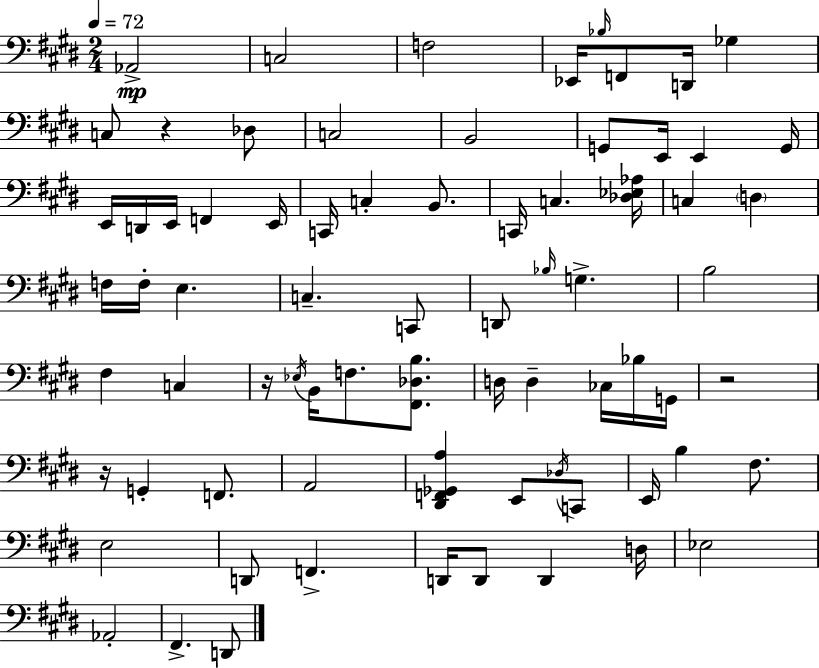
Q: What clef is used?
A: bass